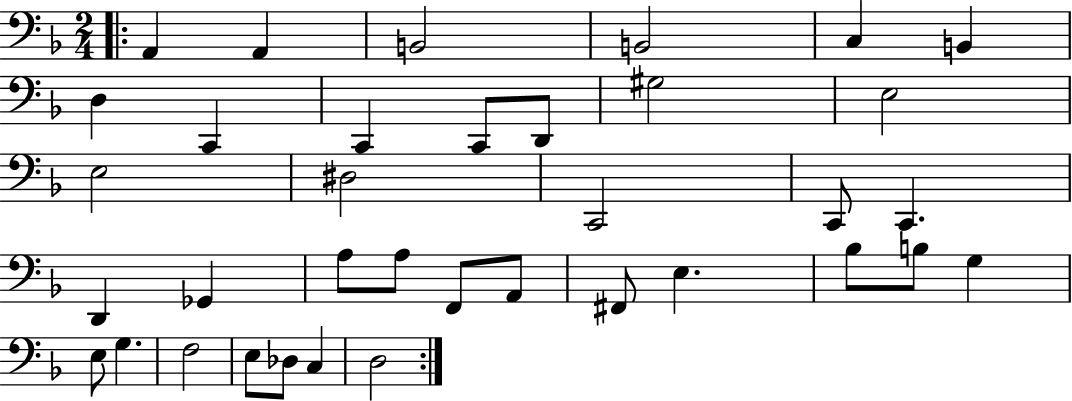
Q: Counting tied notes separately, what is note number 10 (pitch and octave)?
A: C2